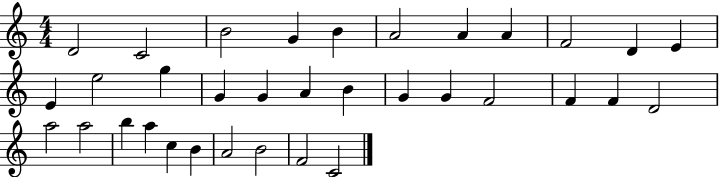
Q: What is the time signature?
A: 4/4